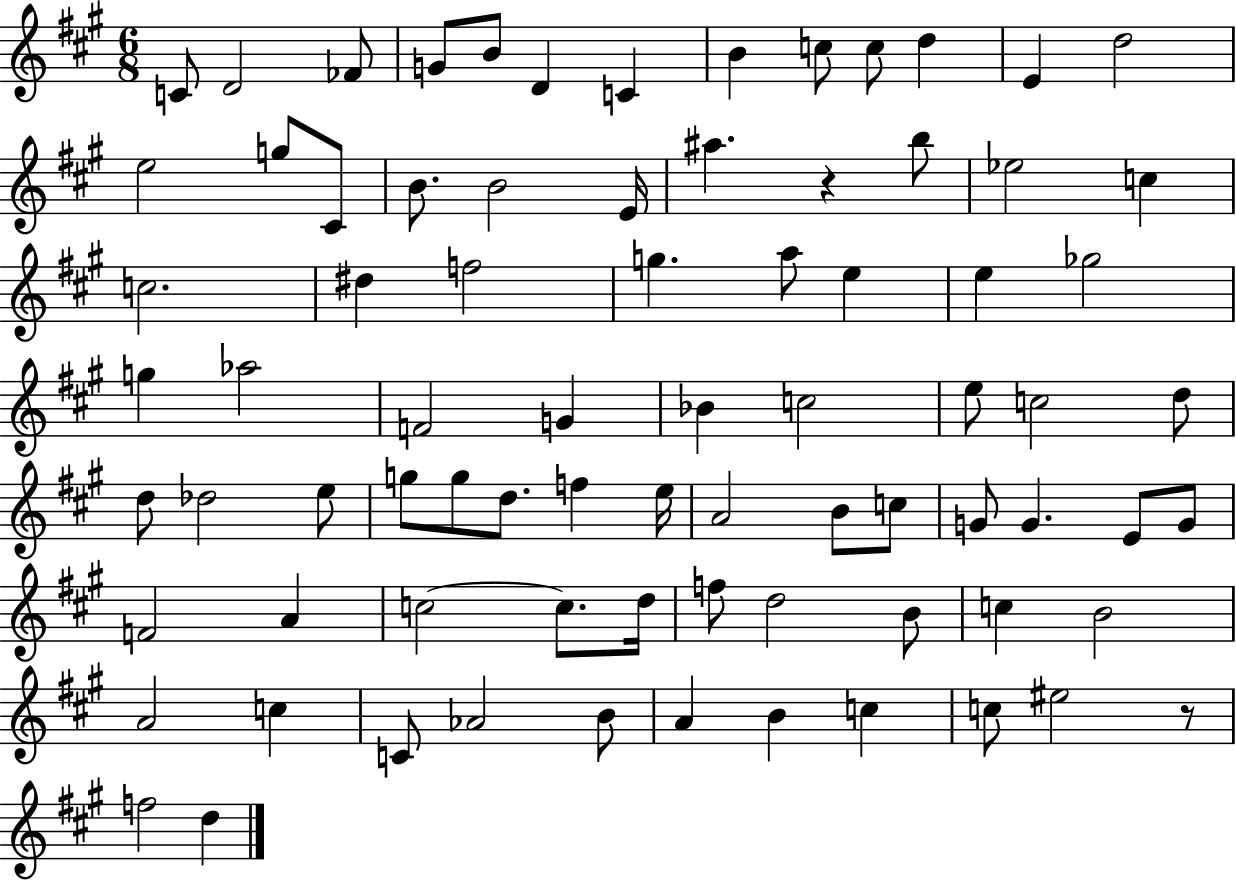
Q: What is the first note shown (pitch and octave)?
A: C4